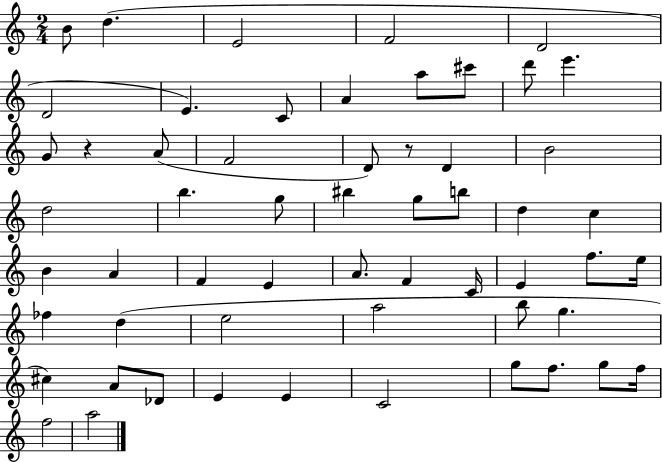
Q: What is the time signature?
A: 2/4